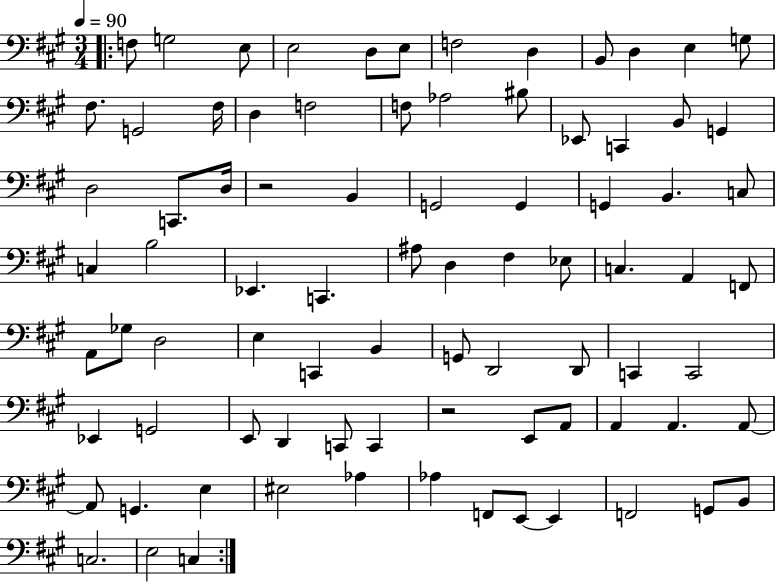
F3/e G3/h E3/e E3/h D3/e E3/e F3/h D3/q B2/e D3/q E3/q G3/e F#3/e. G2/h F#3/s D3/q F3/h F3/e Ab3/h B#3/e Eb2/e C2/q B2/e G2/q D3/h C2/e. D3/s R/h B2/q G2/h G2/q G2/q B2/q. C3/e C3/q B3/h Eb2/q. C2/q. A#3/e D3/q F#3/q Eb3/e C3/q. A2/q F2/e A2/e Gb3/e D3/h E3/q C2/q B2/q G2/e D2/h D2/e C2/q C2/h Eb2/q G2/h E2/e D2/q C2/e C2/q R/h E2/e A2/e A2/q A2/q. A2/e A2/e G2/q. E3/q E#3/h Ab3/q Ab3/q F2/e E2/e E2/q F2/h G2/e B2/e C3/h. E3/h C3/q